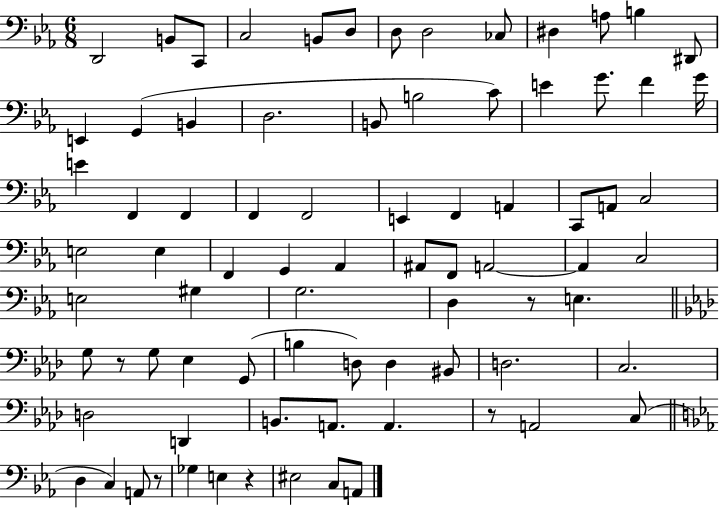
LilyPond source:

{
  \clef bass
  \numericTimeSignature
  \time 6/8
  \key ees \major
  d,2 b,8 c,8 | c2 b,8 d8 | d8 d2 ces8 | dis4 a8 b4 dis,8 | \break e,4 g,4( b,4 | d2. | b,8 b2 c'8) | e'4 g'8. f'4 g'16 | \break e'4 f,4 f,4 | f,4 f,2 | e,4 f,4 a,4 | c,8 a,8 c2 | \break e2 e4 | f,4 g,4 aes,4 | ais,8 f,8 a,2~ | a,4 c2 | \break e2 gis4 | g2. | d4 r8 e4. | \bar "||" \break \key aes \major g8 r8 g8 ees4 g,8( | b4 d8) d4 bis,8 | d2. | c2. | \break d2 d,4 | b,8. a,8. a,4. | r8 a,2 c8( | \bar "||" \break \key ees \major d4 c4) a,8 r8 | ges4 e4 r4 | eis2 c8 a,8 | \bar "|."
}